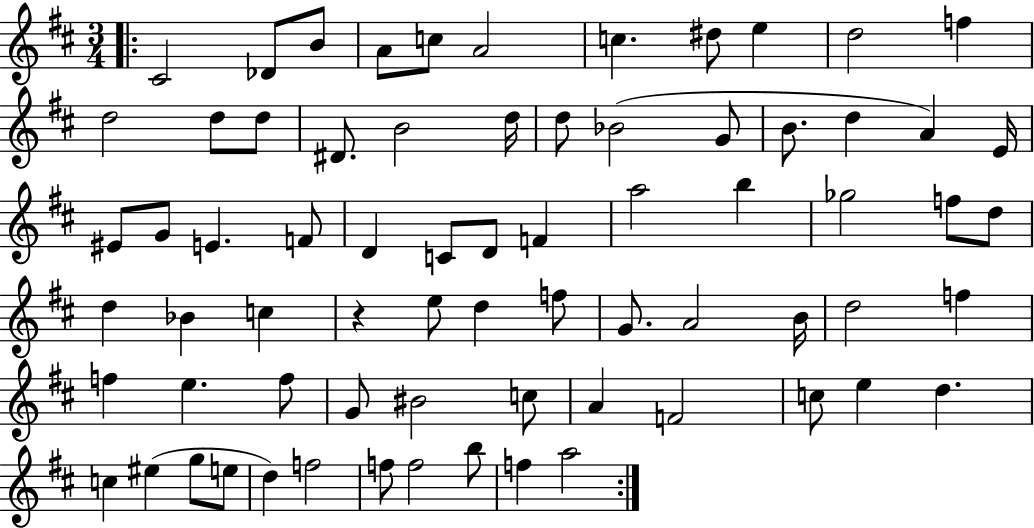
X:1
T:
M:3/4
L:1/8
K:D
|: C4 _D B | A =c A4 | =c3 ^d e2 | d4 =f2 |
d4 d d | ^D3/2 B4 =d/2 | d (_B4 G | B3/2 d2 A2) E/2 |
^E G =E3 =F | D2 =C D =F2 | a4 b2 | _g4 =f d |
d2 _B2 =c2 | z2 e d2 =f | G3/2 A4 B/2 | d4 =f2 |
=f2 e3 =f | G ^B4 =c | A2 =F4 | =c e2 d3 |
=c2 (^e2 g =e | d2) =f4 | =f =f4 b | =f2 a4 :|